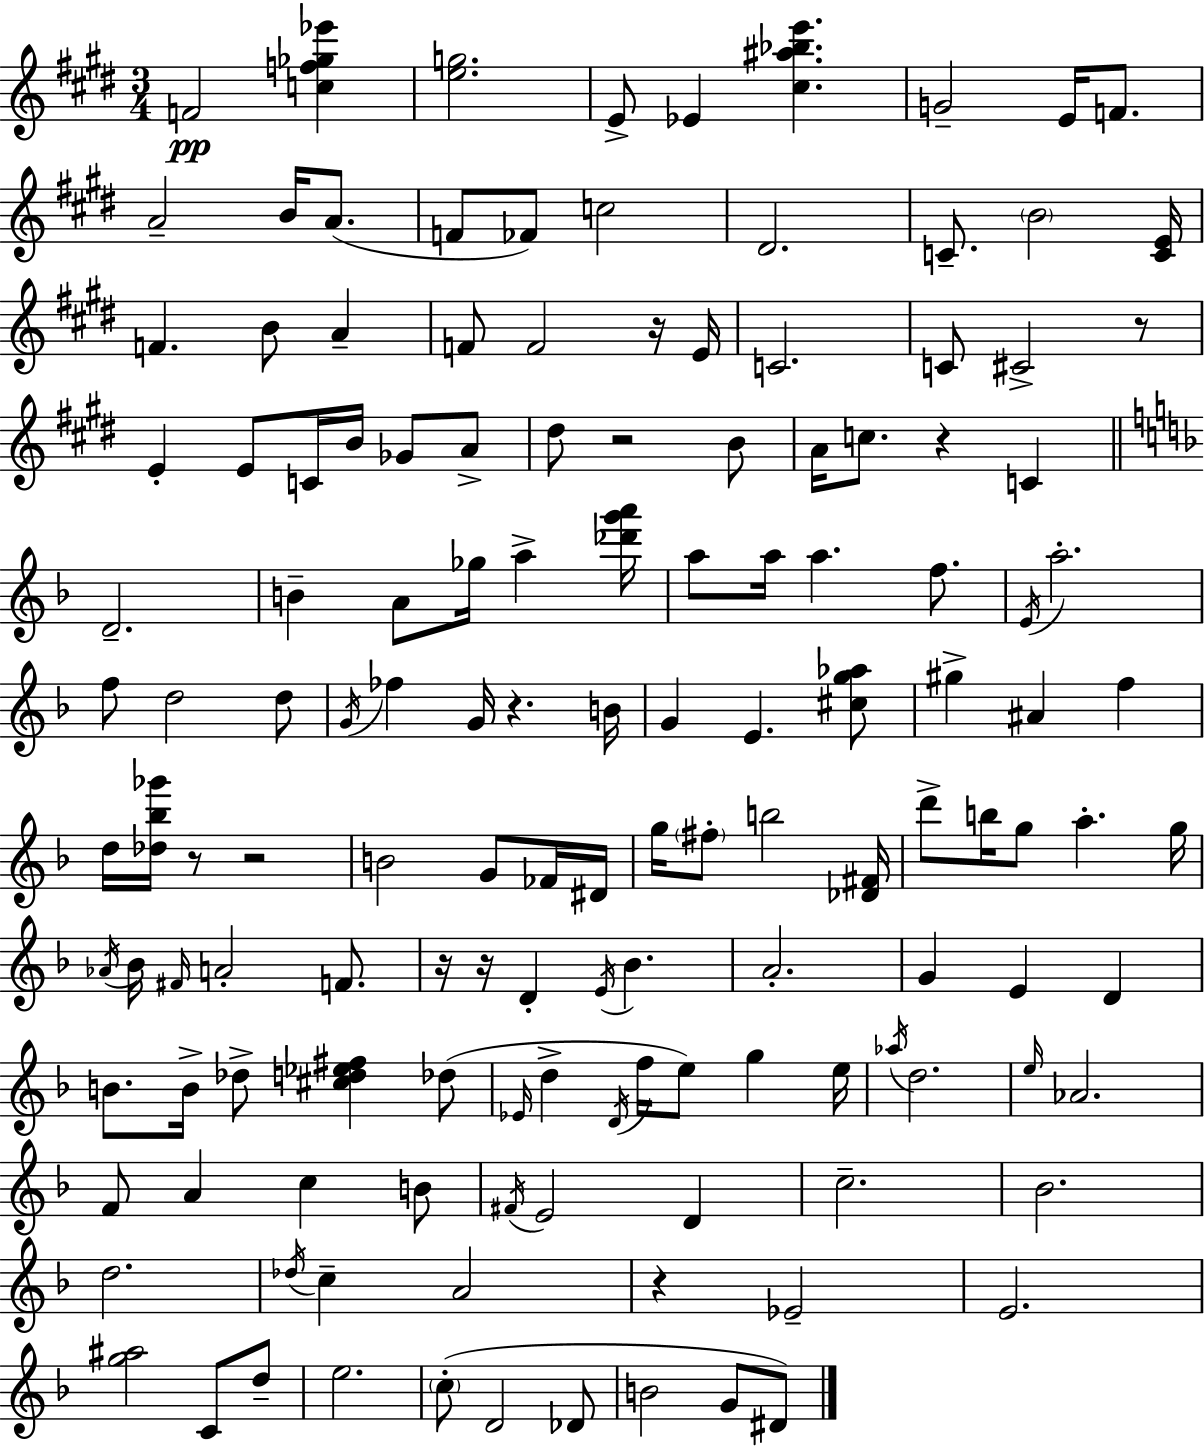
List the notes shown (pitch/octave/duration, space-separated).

F4/h [C5,F5,Gb5,Eb6]/q [E5,G5]/h. E4/e Eb4/q [C#5,A#5,Bb5,E6]/q. G4/h E4/s F4/e. A4/h B4/s A4/e. F4/e Fb4/e C5/h D#4/h. C4/e. B4/h [C4,E4]/s F4/q. B4/e A4/q F4/e F4/h R/s E4/s C4/h. C4/e C#4/h R/e E4/q E4/e C4/s B4/s Gb4/e A4/e D#5/e R/h B4/e A4/s C5/e. R/q C4/q D4/h. B4/q A4/e Gb5/s A5/q [Db6,G6,A6]/s A5/e A5/s A5/q. F5/e. {E4/s} A5/h. F5/e D5/h D5/e {G4/s} Fb5/q G4/s R/q. B4/s G4/q E4/q. [C#5,G5,Ab5]/e G#5/q A#4/q F5/q D5/s [Db5,Bb5,Gb6]/s R/e R/h B4/h G4/e Fb4/s D#4/s G5/s F#5/e B5/h [Db4,F#4]/s D6/e B5/s G5/e A5/q. G5/s {Ab4/s} Bb4/s {F#4/s} A4/h F4/e. R/s R/s D4/q {E4/s} Bb4/q. A4/h. G4/q E4/q D4/q B4/e. B4/s Db5/e [C#5,D5,Eb5,F#5]/q Db5/e {Eb4/s} D5/q {D4/s} F5/s E5/e G5/q E5/s {Ab5/s} D5/h. {E5/s} Ab4/h. F4/e A4/q C5/q B4/e {F#4/s} E4/h D4/q C5/h. Bb4/h. D5/h. {Db5/s} C5/q A4/h R/q Eb4/h E4/h. [G5,A#5]/h C4/e D5/e E5/h. C5/e D4/h Db4/e B4/h G4/e D#4/e